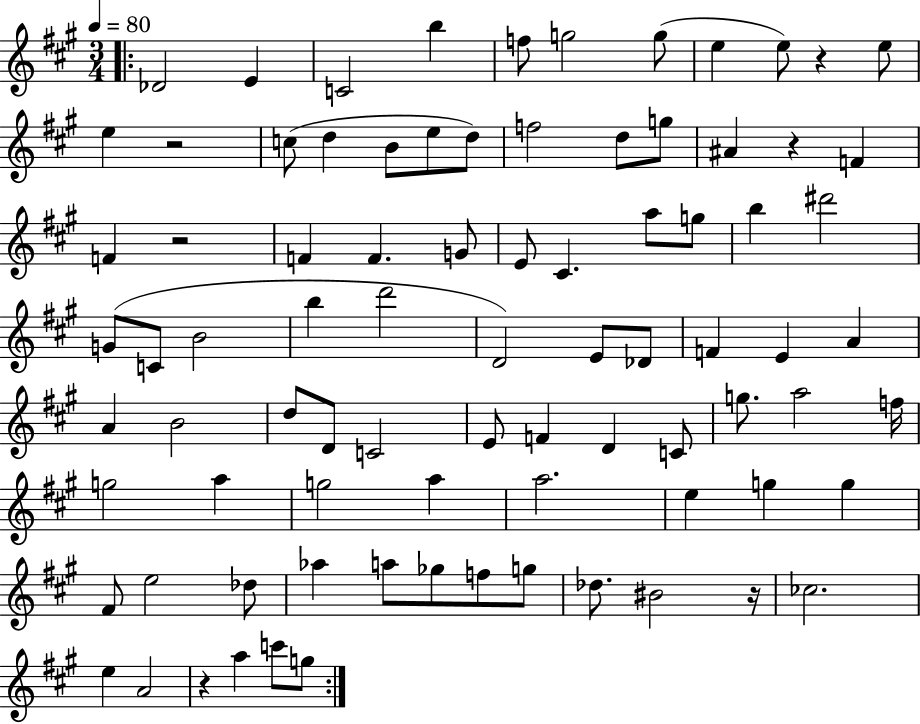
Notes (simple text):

Db4/h E4/q C4/h B5/q F5/e G5/h G5/e E5/q E5/e R/q E5/e E5/q R/h C5/e D5/q B4/e E5/e D5/e F5/h D5/e G5/e A#4/q R/q F4/q F4/q R/h F4/q F4/q. G4/e E4/e C#4/q. A5/e G5/e B5/q D#6/h G4/e C4/e B4/h B5/q D6/h D4/h E4/e Db4/e F4/q E4/q A4/q A4/q B4/h D5/e D4/e C4/h E4/e F4/q D4/q C4/e G5/e. A5/h F5/s G5/h A5/q G5/h A5/q A5/h. E5/q G5/q G5/q F#4/e E5/h Db5/e Ab5/q A5/e Gb5/e F5/e G5/e Db5/e. B#4/h R/s Cb5/h. E5/q A4/h R/q A5/q C6/e G5/e